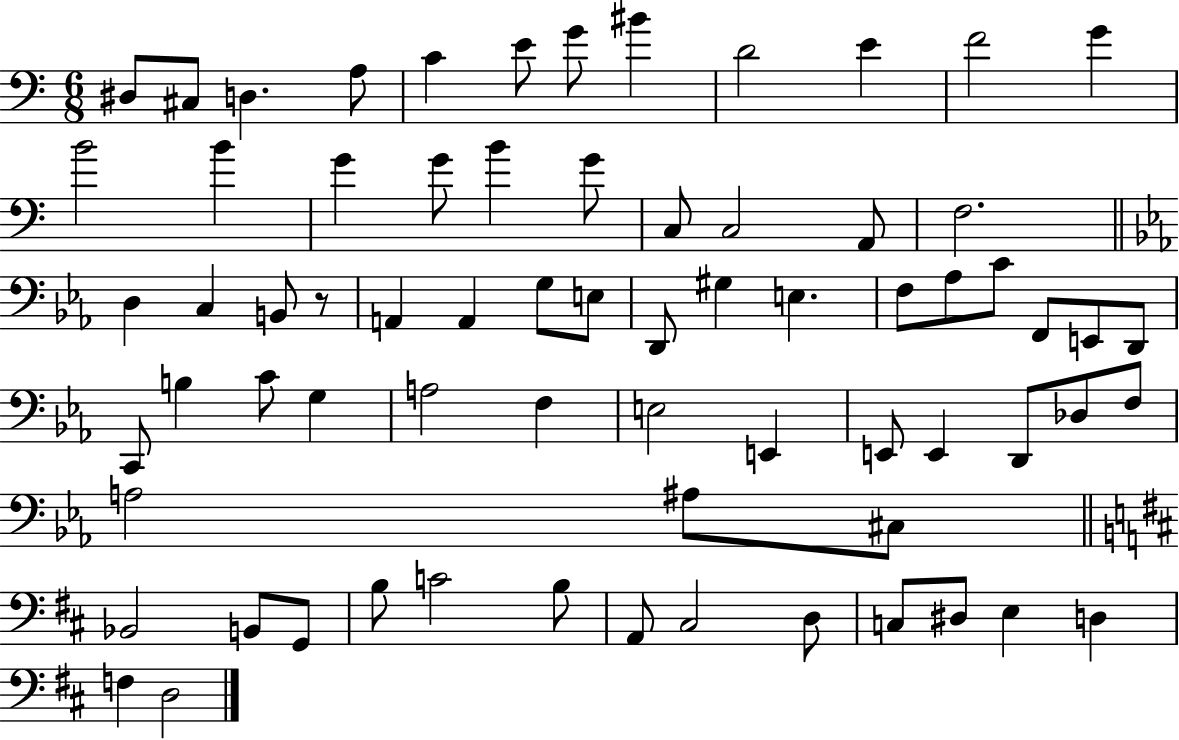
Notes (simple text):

D#3/e C#3/e D3/q. A3/e C4/q E4/e G4/e B#4/q D4/h E4/q F4/h G4/q B4/h B4/q G4/q G4/e B4/q G4/e C3/e C3/h A2/e F3/h. D3/q C3/q B2/e R/e A2/q A2/q G3/e E3/e D2/e G#3/q E3/q. F3/e Ab3/e C4/e F2/e E2/e D2/e C2/e B3/q C4/e G3/q A3/h F3/q E3/h E2/q E2/e E2/q D2/e Db3/e F3/e A3/h A#3/e C#3/e Bb2/h B2/e G2/e B3/e C4/h B3/e A2/e C#3/h D3/e C3/e D#3/e E3/q D3/q F3/q D3/h